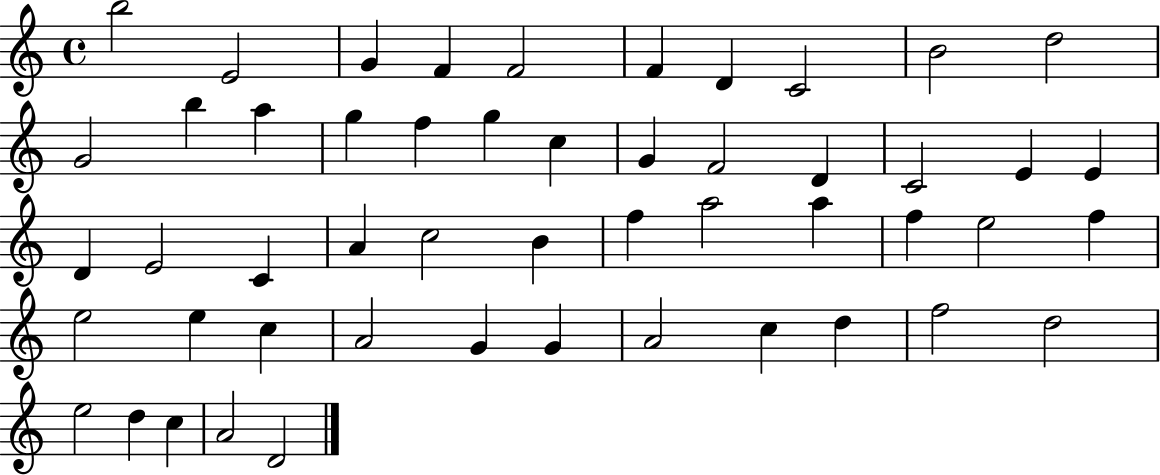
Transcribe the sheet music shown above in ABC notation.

X:1
T:
M:C
L:1/8
K:C
b4 E4 | G2 F2 F4 | F2 D2 C4 | B4 d4 |
G4 b2 a2 | g2 f2 g2 c2 | G2 F4 D2 | C4 E2 E2 |
D2 E4 C2 | A2 c4 B2 | f2 a4 a2 | f2 e4 f2 |
e4 e2 c2 | A4 G2 G2 | A4 c2 d2 | f4 d4 |
e4 d2 c2 | A4 D4 |]